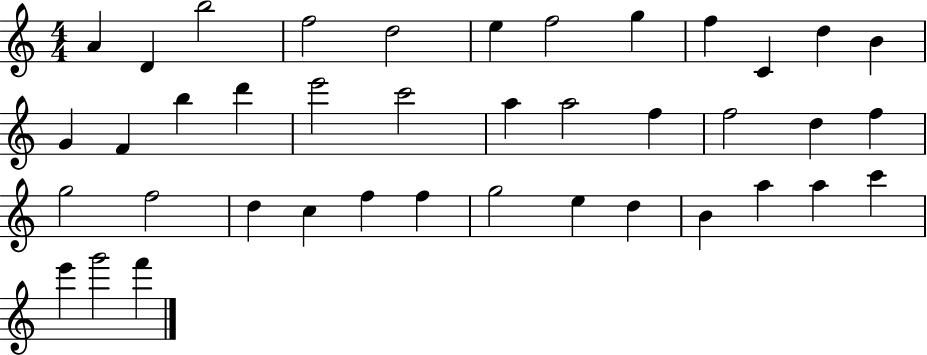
A4/q D4/q B5/h F5/h D5/h E5/q F5/h G5/q F5/q C4/q D5/q B4/q G4/q F4/q B5/q D6/q E6/h C6/h A5/q A5/h F5/q F5/h D5/q F5/q G5/h F5/h D5/q C5/q F5/q F5/q G5/h E5/q D5/q B4/q A5/q A5/q C6/q E6/q G6/h F6/q